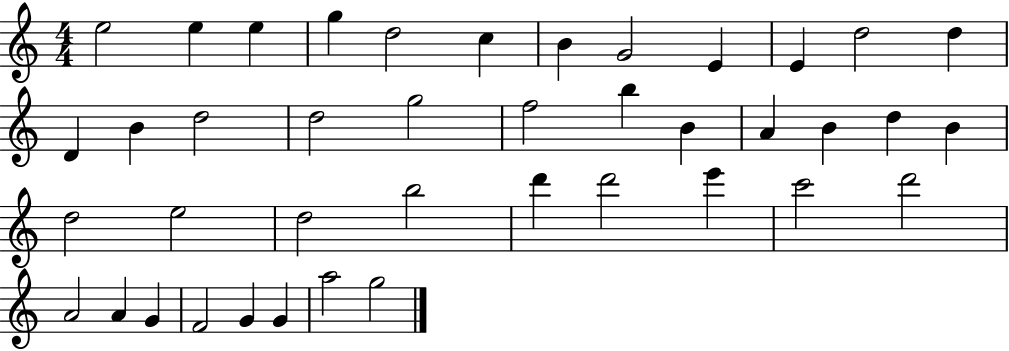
E5/h E5/q E5/q G5/q D5/h C5/q B4/q G4/h E4/q E4/q D5/h D5/q D4/q B4/q D5/h D5/h G5/h F5/h B5/q B4/q A4/q B4/q D5/q B4/q D5/h E5/h D5/h B5/h D6/q D6/h E6/q C6/h D6/h A4/h A4/q G4/q F4/h G4/q G4/q A5/h G5/h